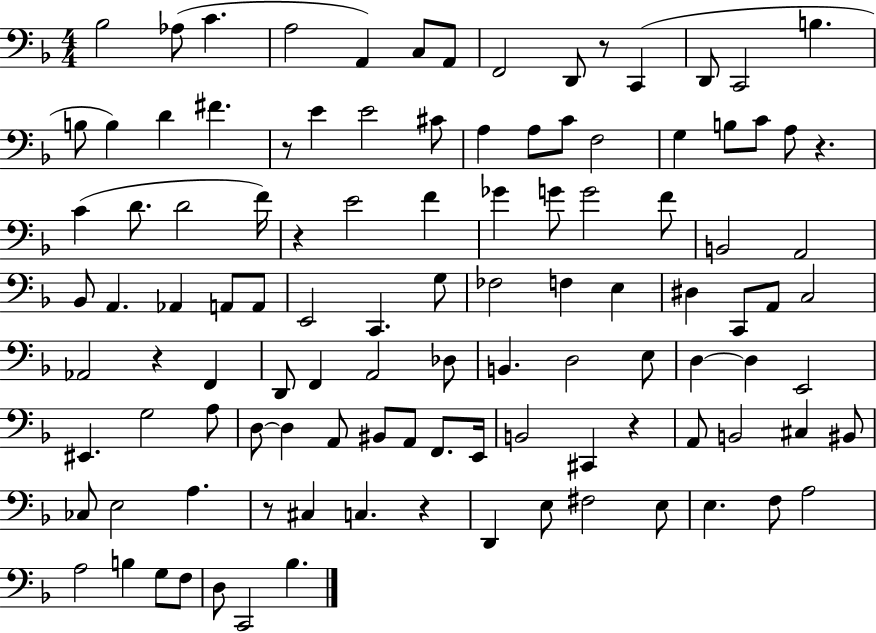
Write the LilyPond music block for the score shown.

{
  \clef bass
  \numericTimeSignature
  \time 4/4
  \key f \major
  bes2 aes8( c'4. | a2 a,4) c8 a,8 | f,2 d,8 r8 c,4( | d,8 c,2 b4. | \break b8 b4) d'4 fis'4. | r8 e'4 e'2 cis'8 | a4 a8 c'8 f2 | g4 b8 c'8 a8 r4. | \break c'4( d'8. d'2 f'16) | r4 e'2 f'4 | ges'4 g'8 g'2 f'8 | b,2 a,2 | \break bes,8 a,4. aes,4 a,8 a,8 | e,2 c,4. g8 | fes2 f4 e4 | dis4 c,8 a,8 c2 | \break aes,2 r4 f,4 | d,8 f,4 a,2 des8 | b,4. d2 e8 | d4~ d4 e,2 | \break eis,4. g2 a8 | d8~ d4 a,8 bis,8 a,8 f,8. e,16 | b,2 cis,4 r4 | a,8 b,2 cis4 bis,8 | \break ces8 e2 a4. | r8 cis4 c4. r4 | d,4 e8 fis2 e8 | e4. f8 a2 | \break a2 b4 g8 f8 | d8 c,2 bes4. | \bar "|."
}